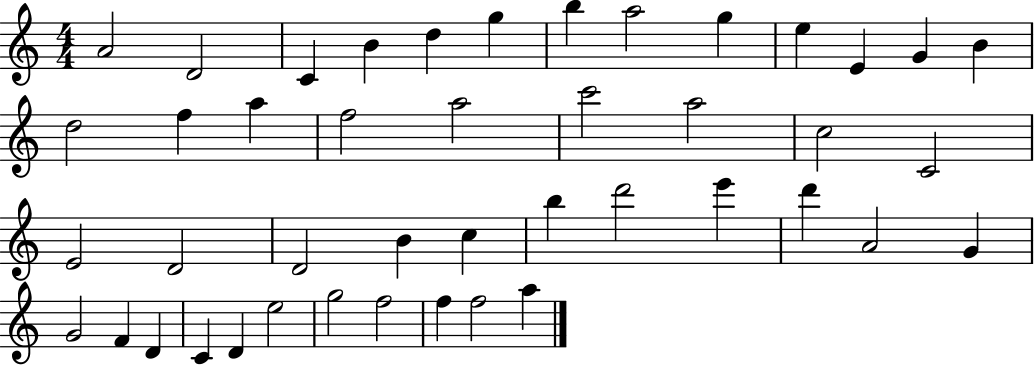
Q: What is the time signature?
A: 4/4